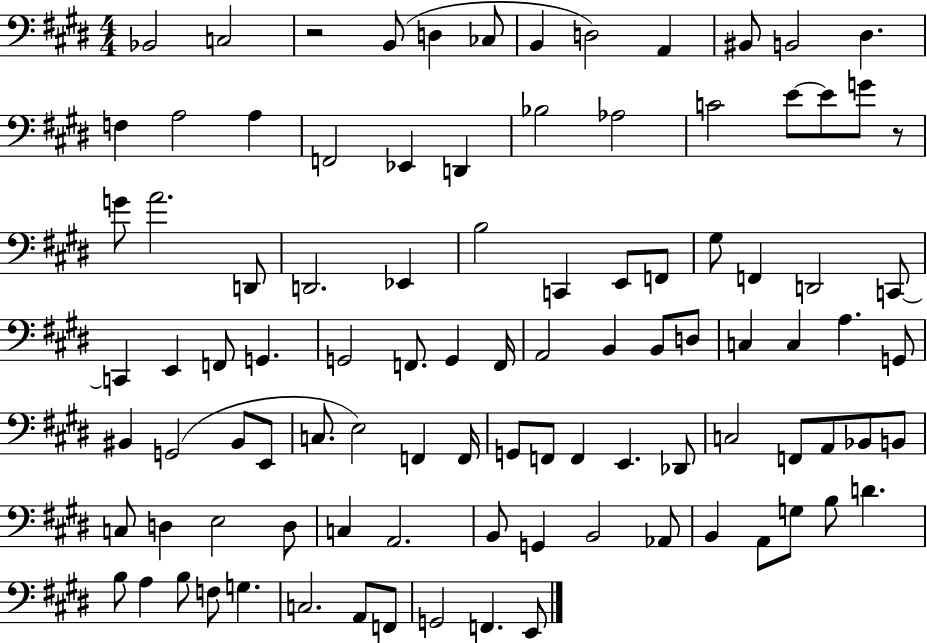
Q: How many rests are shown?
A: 2